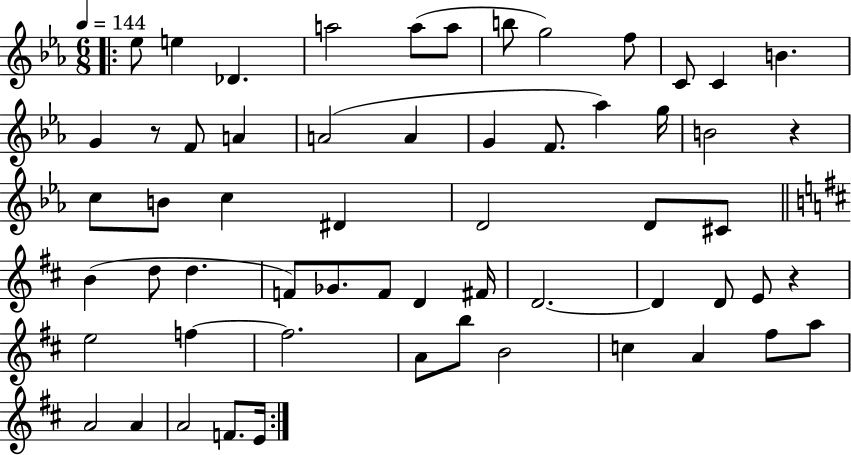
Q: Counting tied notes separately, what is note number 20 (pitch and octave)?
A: Ab5